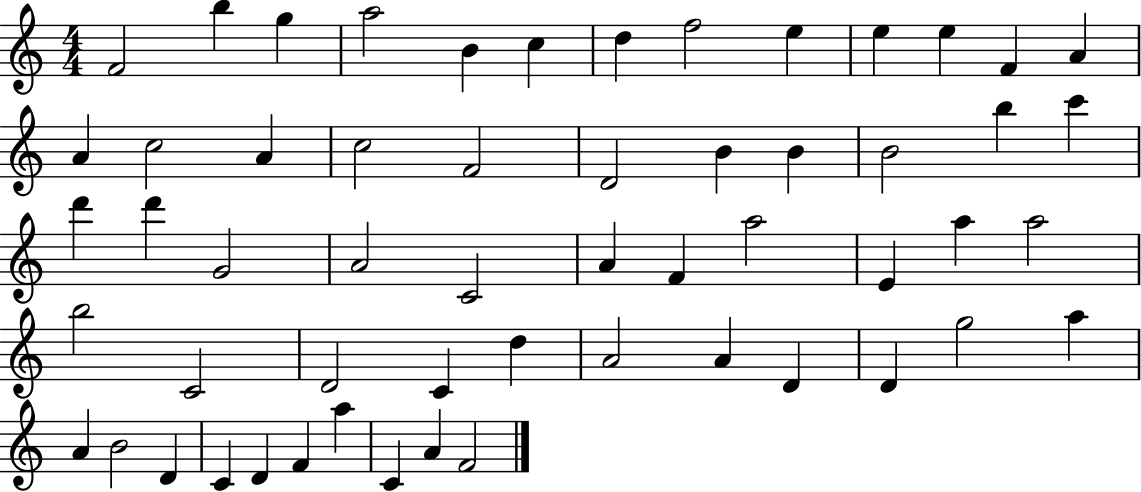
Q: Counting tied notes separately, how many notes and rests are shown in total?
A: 56